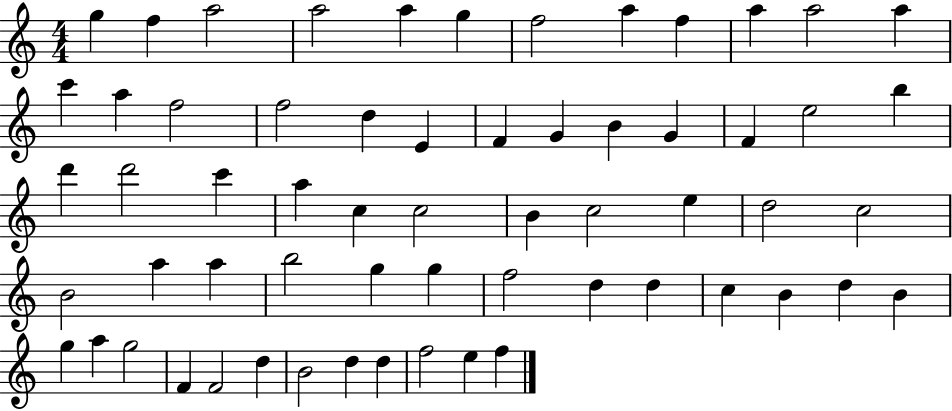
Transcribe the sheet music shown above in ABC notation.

X:1
T:
M:4/4
L:1/8
K:C
g2 f2 a4 | a4 a2 g2 | f4 a2 f2 | a2 a4 a2 |
c'2 a2 f4 | f4 d2 E2 | F2 G2 B2 G2 | F2 e4 b2 |
d'2 d'4 c'2 | a2 c2 c4 | B2 c4 e2 | d4 c4 |
B4 a2 a2 | b4 g2 g2 | f4 d2 d2 | c2 B2 d2 B2 |
g2 a2 g4 | F2 F4 d2 | B4 d2 d2 | f4 e2 f2 |]